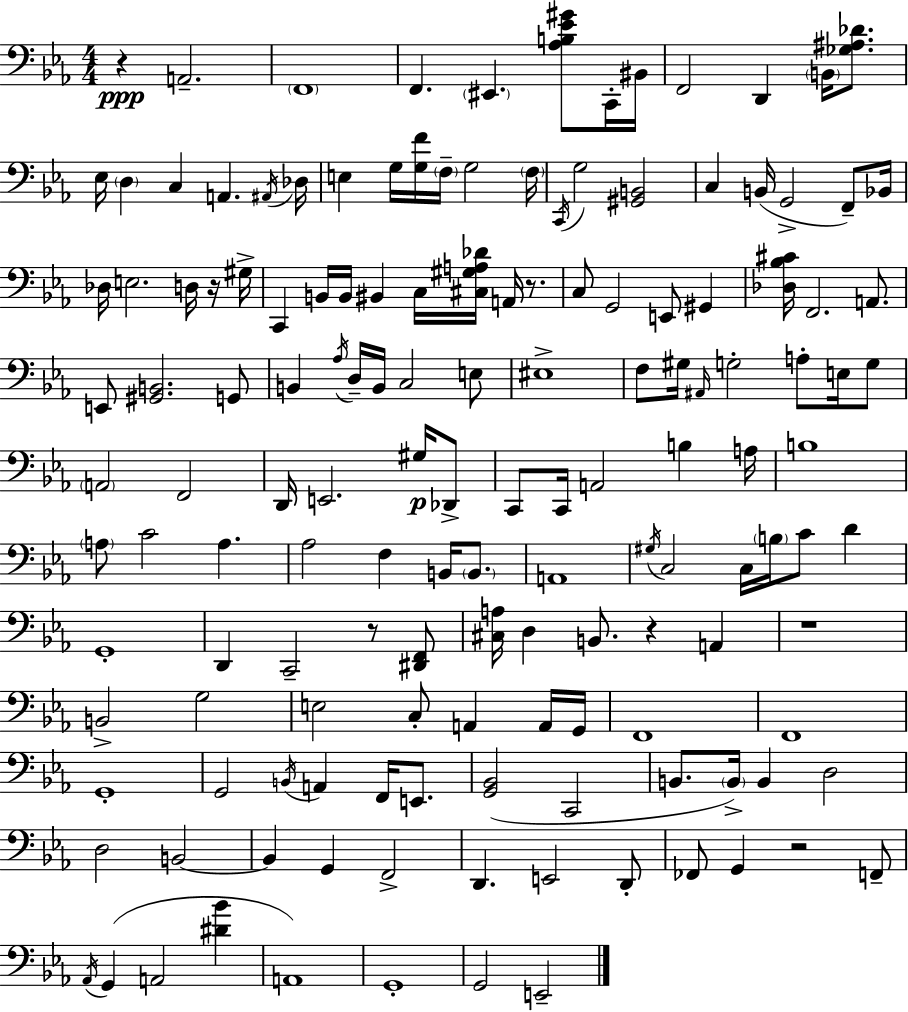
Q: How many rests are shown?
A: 7